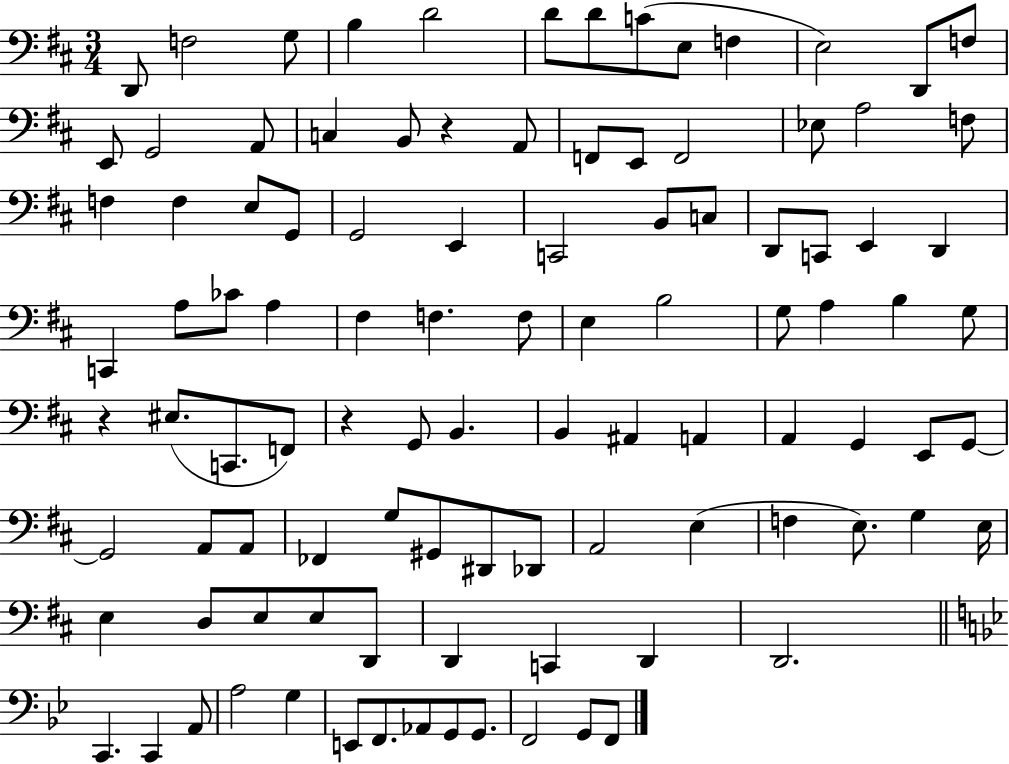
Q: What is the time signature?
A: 3/4